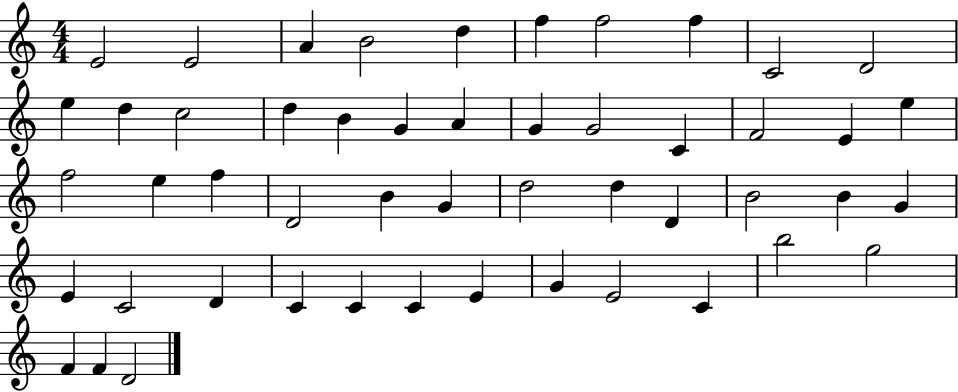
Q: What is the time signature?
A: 4/4